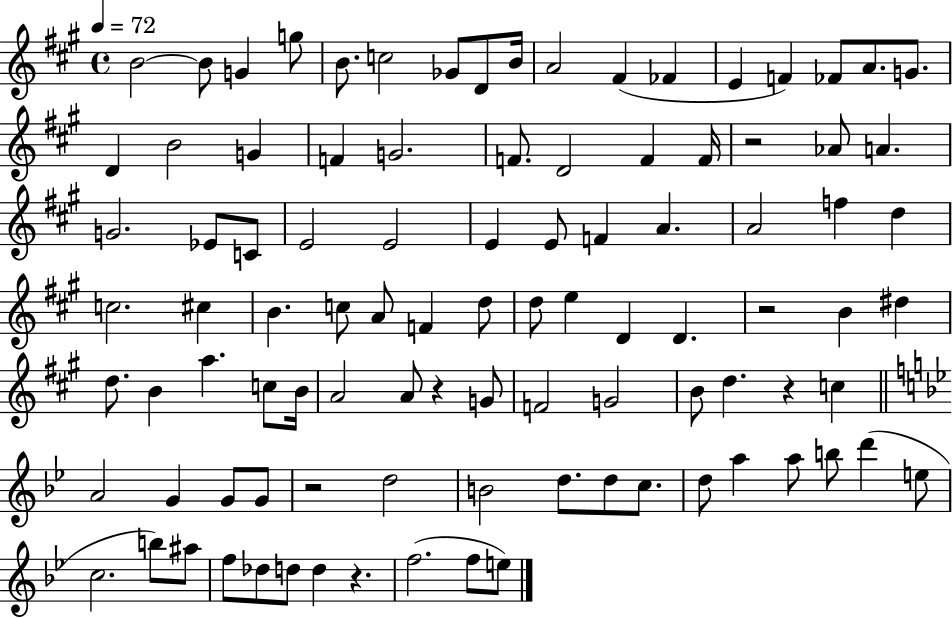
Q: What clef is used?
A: treble